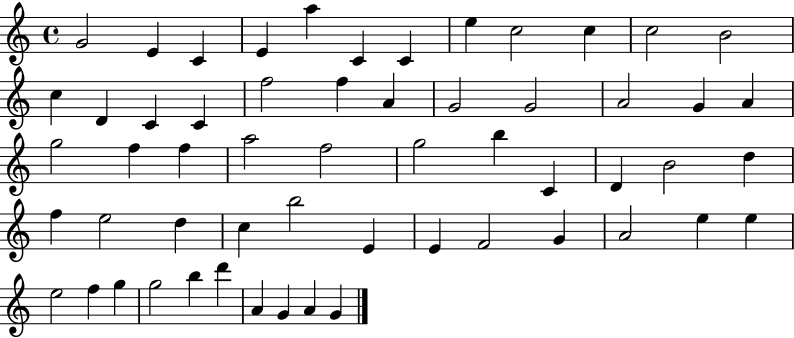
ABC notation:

X:1
T:
M:C
L:1/8
K:C
G4 E2 C2 | E2 a2 C2 C2 | e2 c4 c2 | c4 B4 |
c2 D2 C2 C2 | f4 f2 A2 | G4 G4 | A4 G2 A2 |
g4 f2 f2 | a4 f4 | g4 b2 C2 | D2 B4 d2 |
f2 e4 d2 | c2 b4 E2 | E2 F4 G2 | A4 e2 e2 |
e4 f2 g2 | g4 b2 d'2 | A2 G2 A2 G2 |]